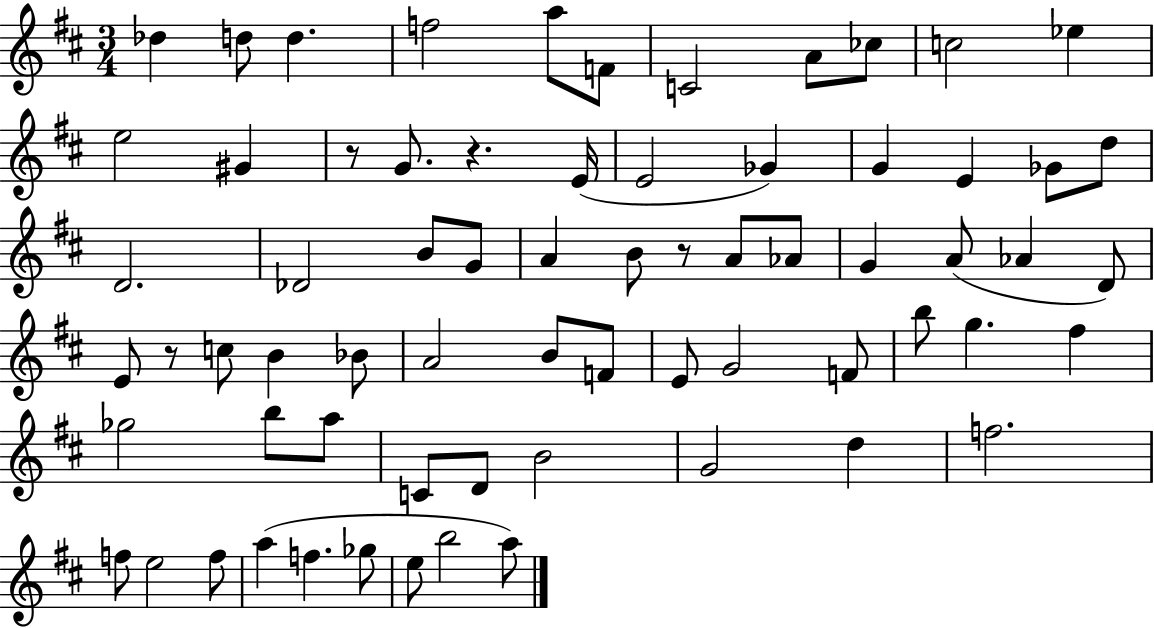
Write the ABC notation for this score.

X:1
T:
M:3/4
L:1/8
K:D
_d2 =d =d3 | =f4 a =F | =C4 A _c | =c4 _e2 |
e4 ^G2 | z G3/2 z3 (E/2 | E4 _G2) | G2 E2 _G d |
D6 | _D4 B G | A2 B z A _A | G2 (A _A2 D) |
E z =c B2 _B | A4 B =F | E G4 =F | b g3 f2 |
_g4 b a | =C D B4 | G4 d2 | =f6 |
=f e4 =f | (a2 =f3 _g | e b4 a) |]